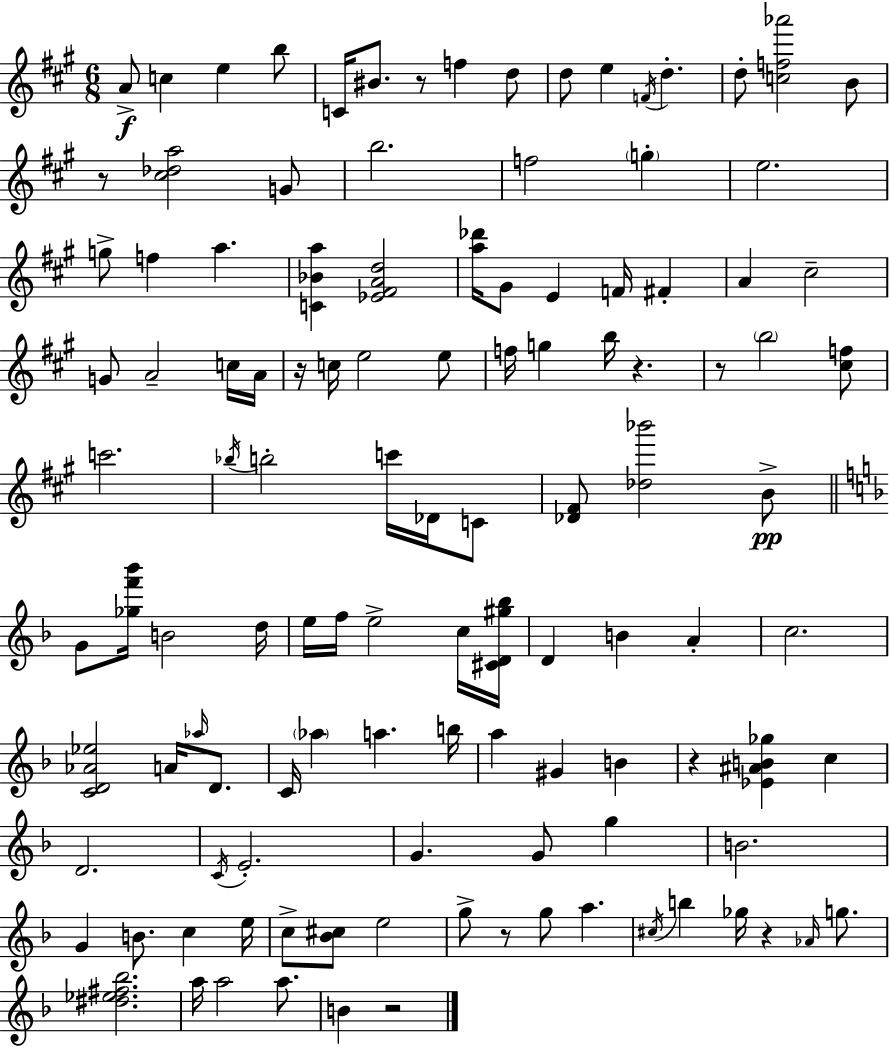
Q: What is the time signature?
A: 6/8